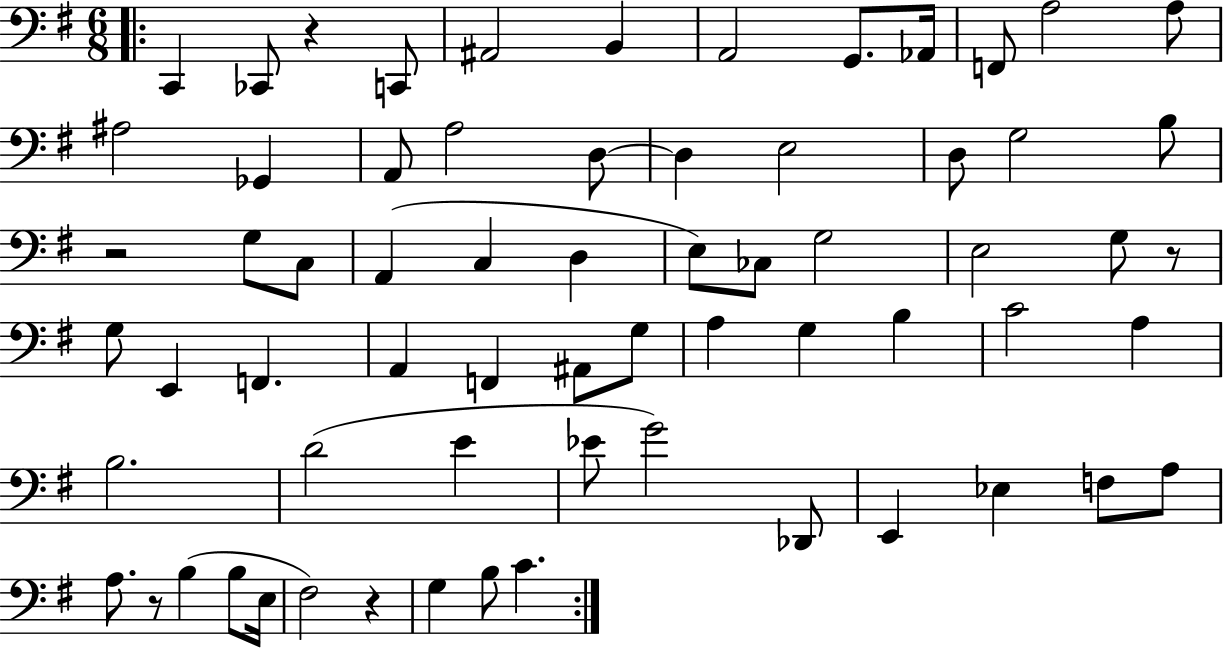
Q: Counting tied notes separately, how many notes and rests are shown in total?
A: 66